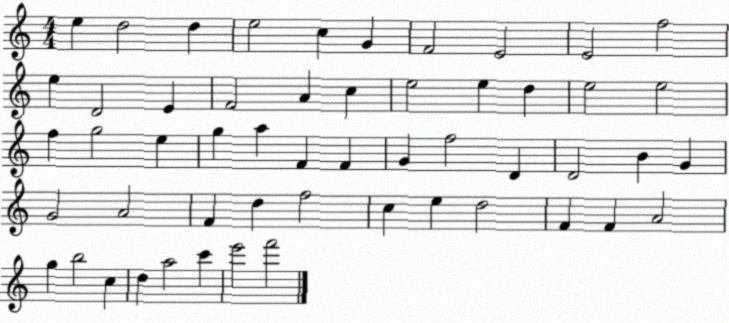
X:1
T:
M:4/4
L:1/8
K:C
e2 d4 d2 | e4 c2 G2 | F4 E4 | E4 f4 |
e2 D4 E2 | F4 A2 c2 | e4 e2 d2 | e4 e4 |
f2 g4 e2 | g2 a2 F2 F2 | G2 f4 D2 | D4 B2 G2 |
G4 A4 | F2 d2 f4 | c2 e2 d4 | F2 F2 A4 |
g2 b4 c2 | d2 a4 c'2 | e'4 f'4 |]